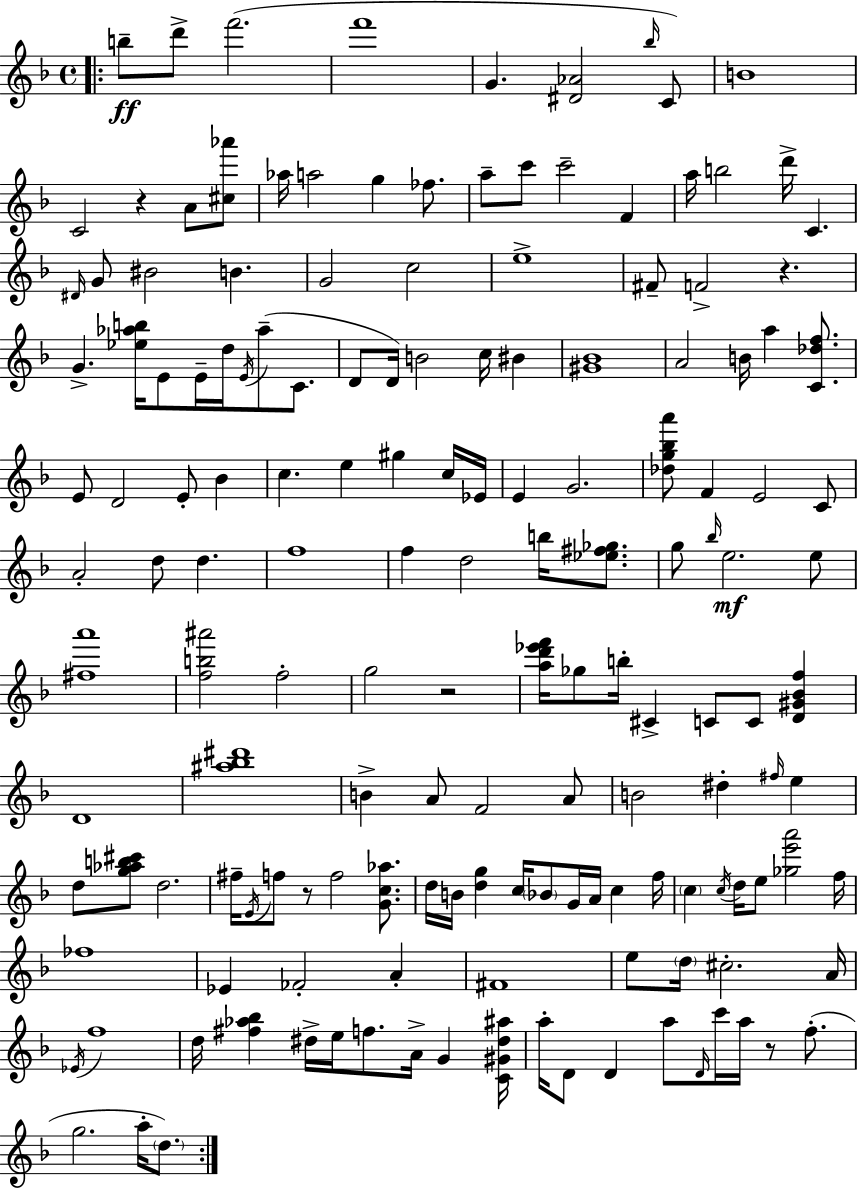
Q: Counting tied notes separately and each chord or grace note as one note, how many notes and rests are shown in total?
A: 157